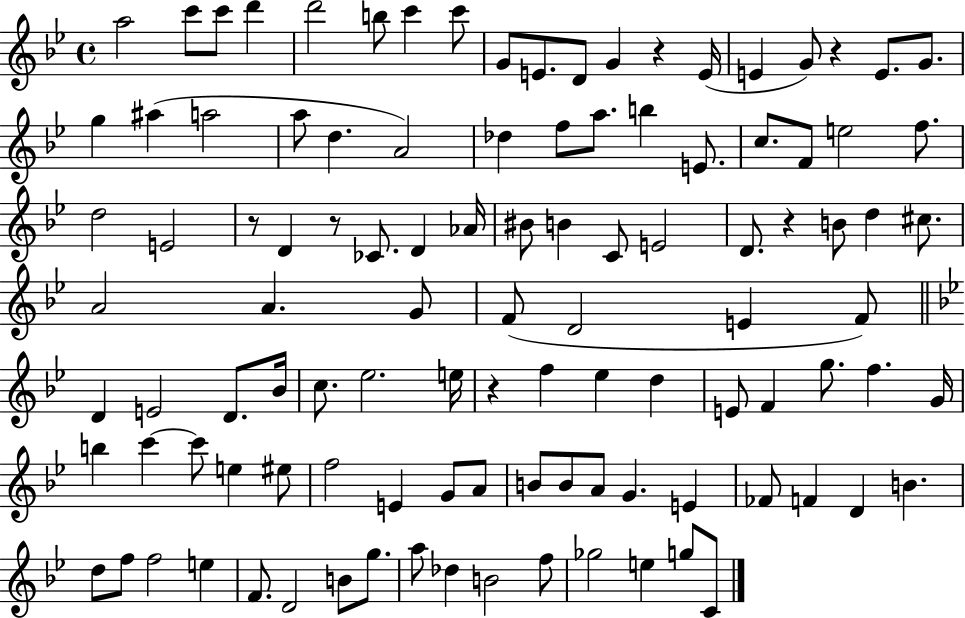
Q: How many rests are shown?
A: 6